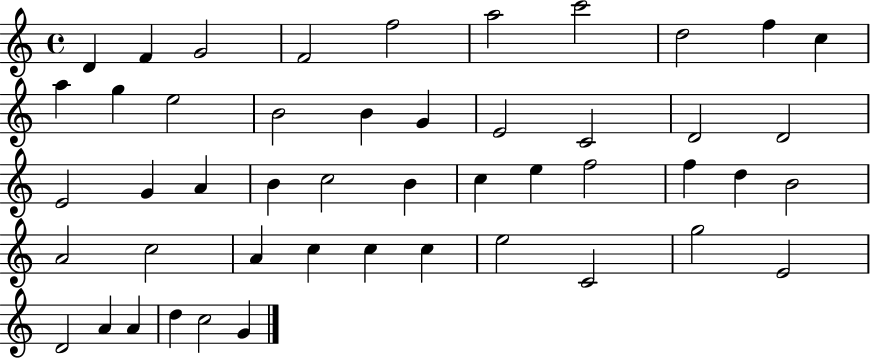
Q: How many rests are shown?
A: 0